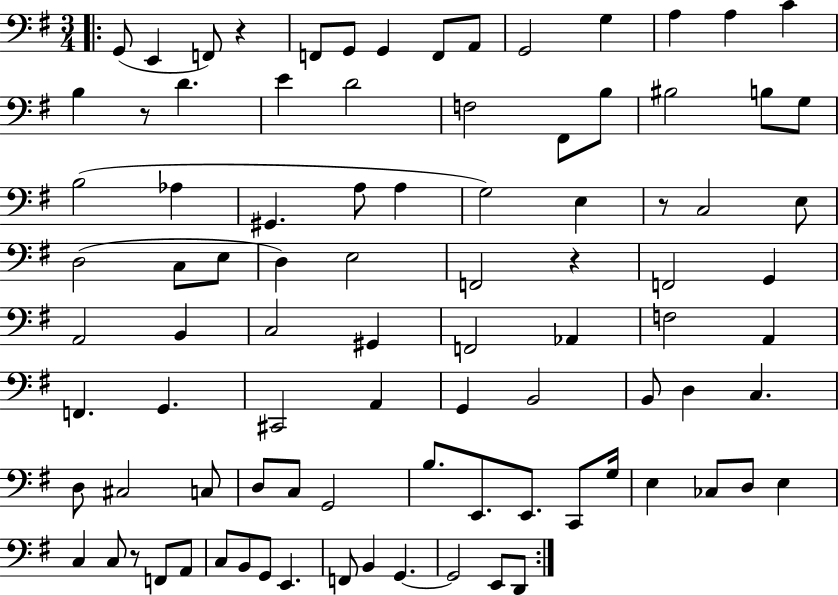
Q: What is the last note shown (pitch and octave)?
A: D2